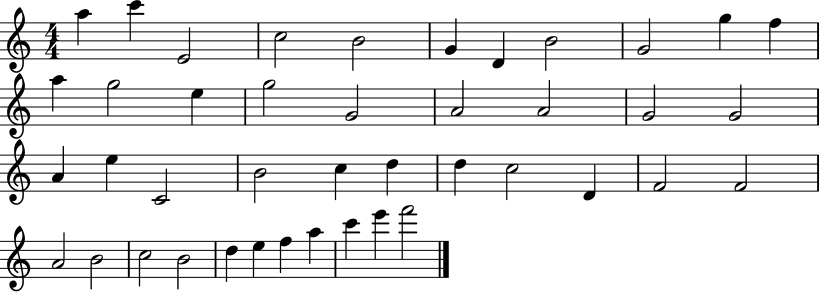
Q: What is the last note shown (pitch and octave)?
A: F6